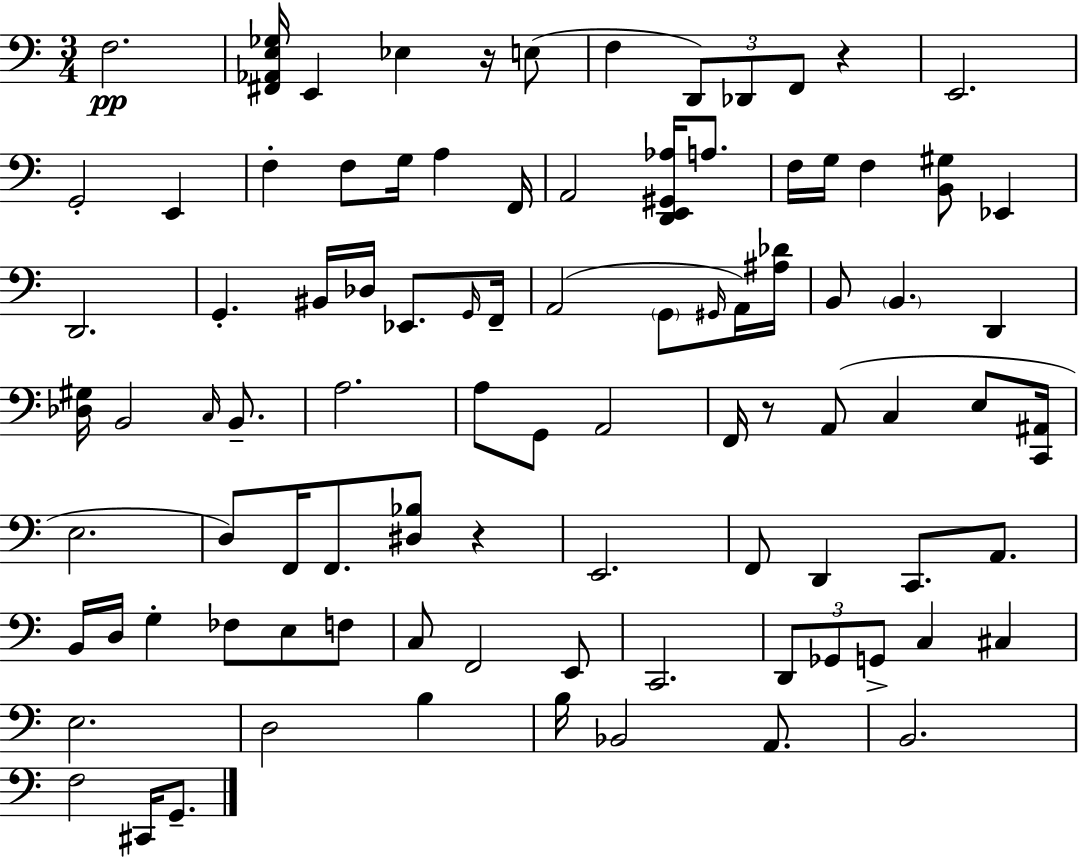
F3/h. [F#2,Ab2,E3,Gb3]/s E2/q Eb3/q R/s E3/e F3/q 3(D2/e Db2/e F2/e) R/q E2/h. G2/h E2/q F3/q F3/e G3/s A3/q F2/s A2/h [D2,E2,G#2,Ab3]/s A3/e. F3/s G3/s F3/q [B2,G#3]/e Eb2/q D2/h. G2/q. B#2/s Db3/s Eb2/e. {G2/s} F2/s A2/h G2/e {G#2/s} A2/s [A#3,Db4]/s B2/e B2/q. D2/q [Db3,G#3]/s B2/h {C3/s} B2/e. A3/h. A3/e G2/e A2/h F2/s R/e A2/e C3/q E3/e [C2,A#2]/s E3/h. D3/e F2/s F2/e. [D#3,Bb3]/e R/q E2/h. F2/e D2/q C2/e. A2/e. B2/s D3/s G3/q Fb3/e E3/e F3/e C3/e F2/h E2/e C2/h. 3(D2/e Gb2/e G2/e) C3/q C#3/q E3/h. D3/h B3/q B3/s Bb2/h A2/e. B2/h. F3/h C#2/s G2/e.